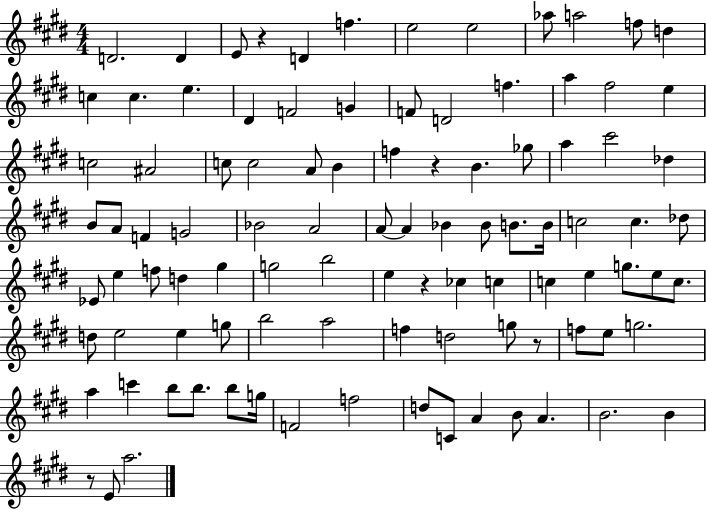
D4/h. D4/q E4/e R/q D4/q F5/q. E5/h E5/h Ab5/e A5/h F5/e D5/q C5/q C5/q. E5/q. D#4/q F4/h G4/q F4/e D4/h F5/q. A5/q F#5/h E5/q C5/h A#4/h C5/e C5/h A4/e B4/q F5/q R/q B4/q. Gb5/e A5/q C#6/h Db5/q B4/e A4/e F4/q G4/h Bb4/h A4/h A4/e A4/q Bb4/q Bb4/e B4/e. B4/s C5/h C5/q. Db5/e Eb4/e E5/q F5/e D5/q G#5/q G5/h B5/h E5/q R/q Cb5/q C5/q C5/q E5/q G5/e. E5/e C5/e. D5/e E5/h E5/q G5/e B5/h A5/h F5/q D5/h G5/e R/e F5/e E5/e G5/h. A5/q C6/q B5/e B5/e. B5/e G5/s F4/h F5/h D5/e C4/e A4/q B4/e A4/q. B4/h. B4/q R/e E4/e A5/h.